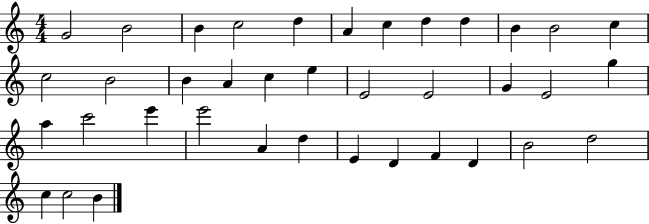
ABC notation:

X:1
T:
M:4/4
L:1/8
K:C
G4 B4 | B2 c4 d2 | A2 c2 d2 d2 | B2 B4 c2 |
c4 B4 | B2 A2 c2 e2 | E4 E4 | G2 E4 g2 |
a2 c'4 e'2 | e'4 A2 d2 | E2 D2 F2 D2 | B4 d4 |
c2 c4 B2 |]